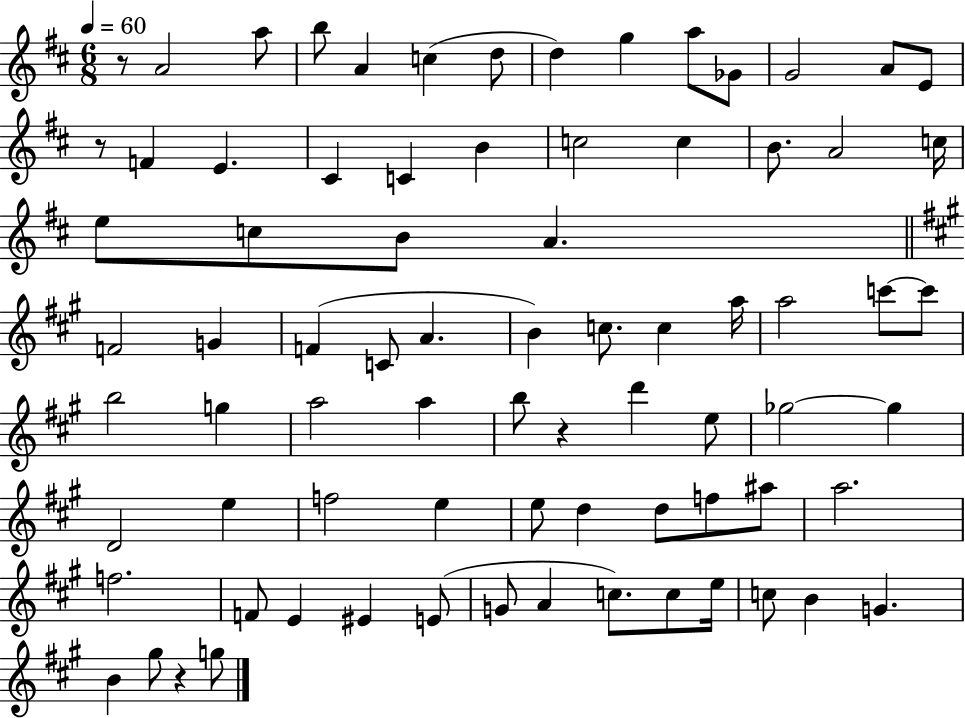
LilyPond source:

{
  \clef treble
  \numericTimeSignature
  \time 6/8
  \key d \major
  \tempo 4 = 60
  r8 a'2 a''8 | b''8 a'4 c''4( d''8 | d''4) g''4 a''8 ges'8 | g'2 a'8 e'8 | \break r8 f'4 e'4. | cis'4 c'4 b'4 | c''2 c''4 | b'8. a'2 c''16 | \break e''8 c''8 b'8 a'4. | \bar "||" \break \key a \major f'2 g'4 | f'4( c'8 a'4. | b'4) c''8. c''4 a''16 | a''2 c'''8~ c'''8 | \break b''2 g''4 | a''2 a''4 | b''8 r4 d'''4 e''8 | ges''2~ ges''4 | \break d'2 e''4 | f''2 e''4 | e''8 d''4 d''8 f''8 ais''8 | a''2. | \break f''2. | f'8 e'4 eis'4 e'8( | g'8 a'4 c''8.) c''8 e''16 | c''8 b'4 g'4. | \break b'4 gis''8 r4 g''8 | \bar "|."
}